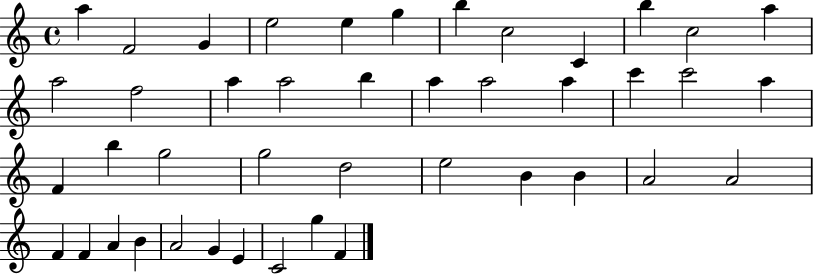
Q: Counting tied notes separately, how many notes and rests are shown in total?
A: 43